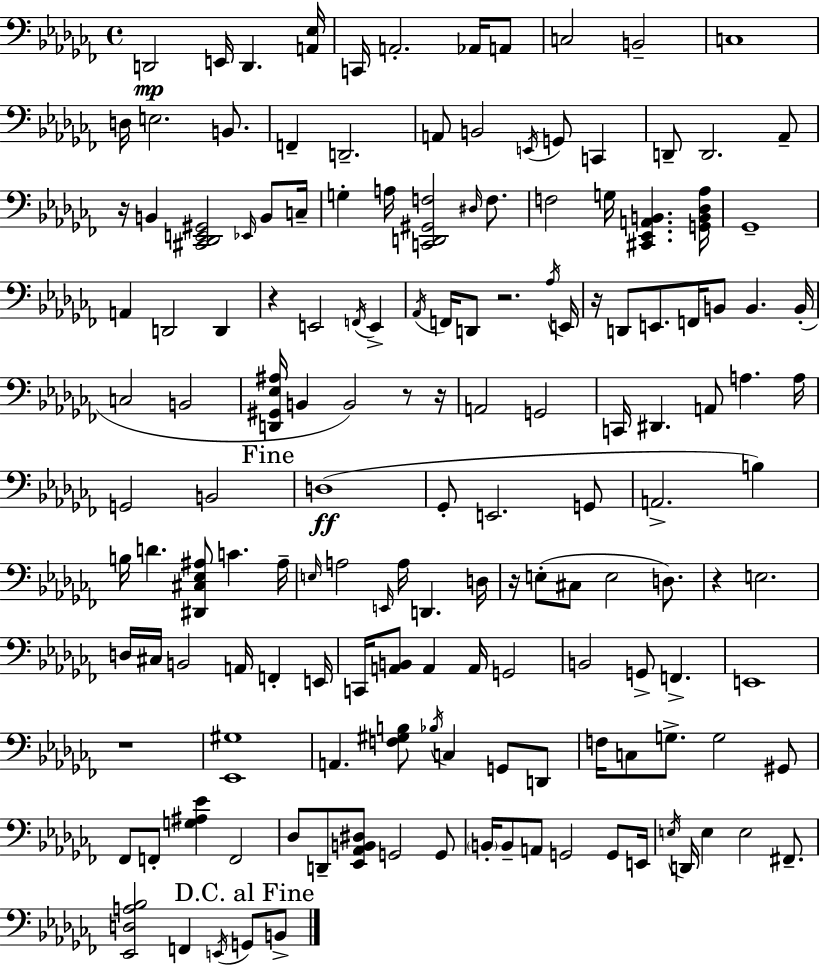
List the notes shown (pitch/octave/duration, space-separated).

D2/h E2/s D2/q. [A2,Eb3]/s C2/s A2/h. Ab2/s A2/e C3/h B2/h C3/w D3/s E3/h. B2/e. F2/q D2/h. A2/e B2/h {E2/s} G2/e C2/q D2/e D2/h. Ab2/e R/s B2/q [C#2,Db2,E2,G#2]/h {Eb2/s} B2/e C3/s G3/q A3/s [C2,D2,G#2,F3]/h {D#3/s} F3/e. F3/h G3/s [C#2,Eb2,A2,B2]/q. [G2,B2,Db3,Ab3]/s Gb2/w A2/q D2/h D2/q R/q E2/h {F2/s} E2/q {Ab2/s} F2/s D2/e R/h. {Ab3/s} E2/s R/s D2/e E2/e. F2/s B2/e B2/q. B2/s C3/h B2/h [D2,G#2,Eb3,A#3]/s B2/q B2/h R/e R/s A2/h G2/h C2/s D#2/q. A2/e A3/q. A3/s G2/h B2/h D3/w Gb2/e E2/h. G2/e A2/h. B3/q B3/s D4/q. [D#2,C#3,Eb3,A#3]/e C4/q. A#3/s {E3/s} A3/h {E2/s} A3/s D2/q. D3/s R/s E3/e C#3/e E3/h D3/e. R/q E3/h. D3/s C#3/s B2/h A2/s F2/q E2/s C2/s [A2,B2]/e A2/q A2/s G2/h B2/h G2/e F2/q. E2/w R/w [Eb2,G#3]/w A2/q. [F3,G#3,B3]/e {Bb3/s} C3/q G2/e D2/e F3/s C3/e G3/e. G3/h G#2/e Fb2/e F2/e [G3,A#3,Eb4]/q F2/h Db3/e D2/e [Eb2,Ab2,B2,D#3]/e G2/h G2/e B2/s B2/e A2/e G2/h G2/e E2/s {E3/s} D2/s E3/q E3/h F#2/e. [Eb2,D3,A3,Bb3]/h F2/q {E2/s} G2/e B2/e